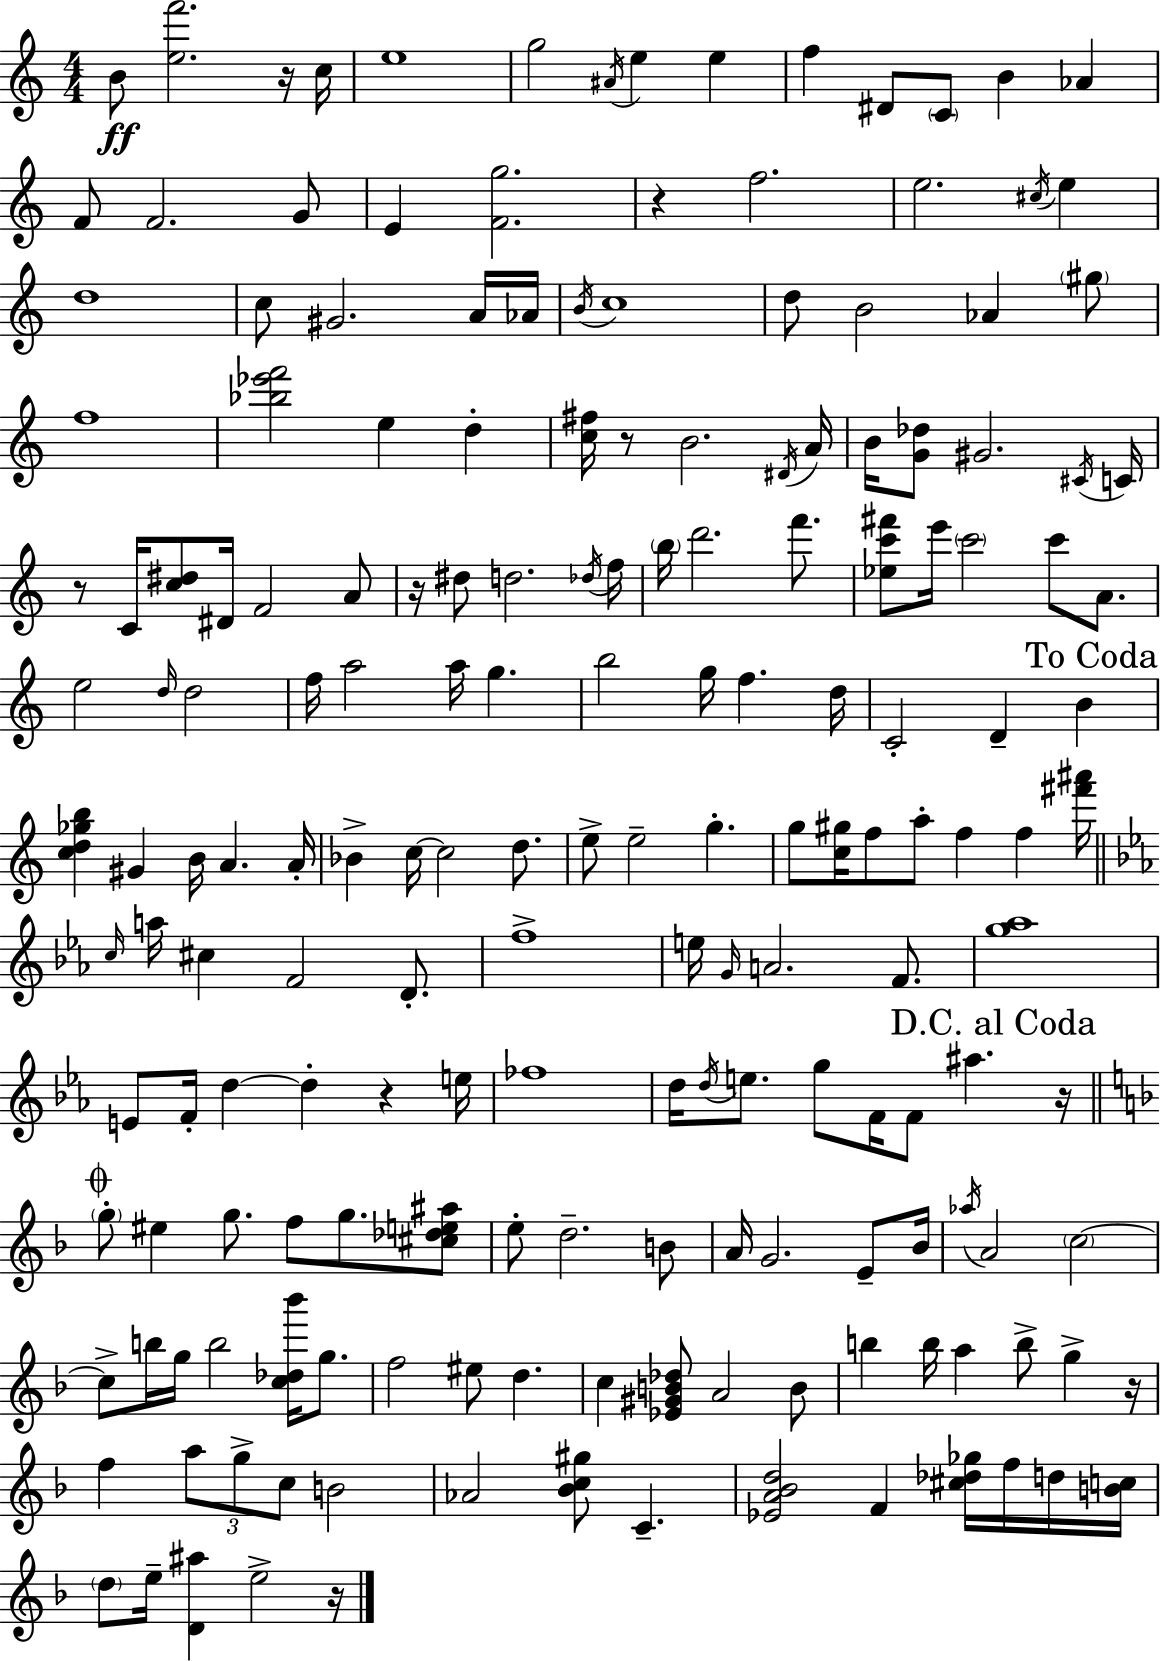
X:1
T:
M:4/4
L:1/8
K:C
!ff!B [ef']6 z/2 c/2 | e8 | g4 {/^A/2} e2 e2 | f2 ^D C B2 _A2 |
F F6 G | E2 [Fg]6 | z2 f6 | e6 {/^c/2} e2 |
d8 | c ^G6 A/2 _A/2 | {/B/2} c8 | d B4 _A2 ^g |
f8 | [_b_e'f']4 =e2 .d2 | [c^f]/2 z B6 {/^D/2} A/2 | B/2 [G_d] ^G6 {/^C/2} =C/2 |
z C/2 [c^d] ^D/2 F4 A | z/2 ^d =d6 {/_d/2} f/2 | b/2 d'6 f'3/2 | [_ec'^f'] =e'/2 c'4 c' A3/2 |
e4 {d/2} d4 | f/2 a4 a/2 g3 | b4 g/2 f3 d/2 | .C4 !tenuto!D2 B2 "^To Coda"|
[cd_gb]2 ^G2 B/2 A3 .A/2 | !accent!_B2 c/2- c4 d3/2 | !accent!e !tenuto!e4 .g3 | g [c^g]/2 f .a f2 f2 [^f'^a']/2 ||
K:Eb
{c/2} =a/2 ^c2 F4 .D3/2 | !accent!f8 | =e/2 {G/2} =A6 F3/2 | [ga]8 |
=E .F/2 d2- .d2 z2 =e/2 | _f8 | d/2 {/d/2} =e3/2 g F/2 F ^a3 z/2 "^D.C. al Coda"||
K:Dm
!coda!.g ^e2 g3/2 f g3/2 [^c_d=e^a] | .e !tenuto!d6 =B | A/2 G6 !tenuto!E B/2 | {/_a/2} =A4 c4- |
!accent!c =b/2 g/2 =b4 [c_d_b']/2 g3/2 | f4 ^e d3 | c2 [_E^G=B_d] A4 =B | =b2 =b/2 a2 !accent!=b !accent!g2 z/2 |
f2 (3a !accent!g c =B4 | _A4 [Bc^g] !tenuto!C3 | [_EABd]4 F2 [^c_d_g]/2 f/2 =d/2 [=B=c]/2 | d !tenuto!e/2 [D^a]2 !accent!e4 z/2 |]